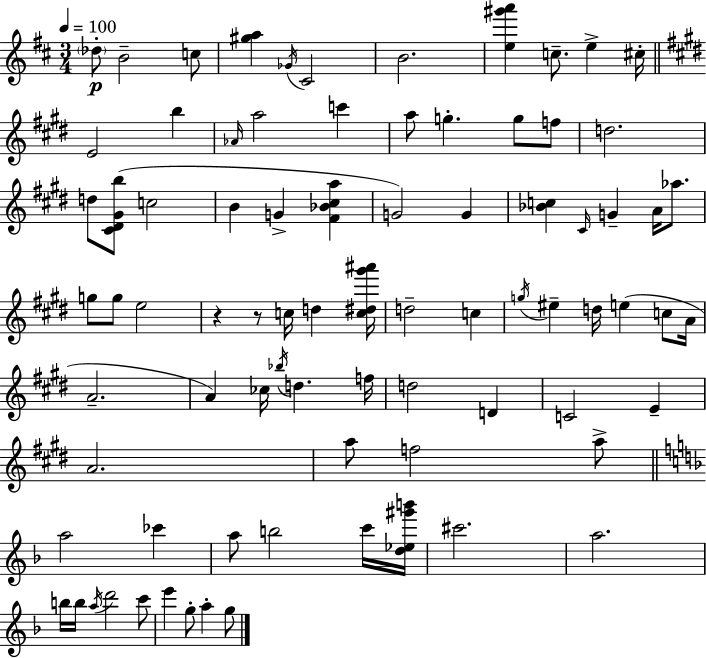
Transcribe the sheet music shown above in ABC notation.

X:1
T:
M:3/4
L:1/8
Q:1/4=100
K:D
!p!._d !tenuto!B4 =c | [^ga]2 {/_G/2} C4 | B6 | [e^g'a']2 !tenuto!=c3/2 !accent!e2 .^c/2 ||
K:E
E4 b2 | {_A/2} =a4 =c'2 | a .=g3 =g =f | =d6 |
=d ([C^DGb] =c4 | B2 !accent!=G2 [F_Bca]2 | =G4) =G2 | [_B=c]2 {^C/2} !tenuto!=G2 A/2 _a3/2 |
=g =g e4 | z2 z =c/2 =d2 [=c^dg'^a']/2 | !tenuto!=d4 =c2 | {/=g/2} !tenuto!^e2 =d/2 (=e2 =c A/2 |
!tenuto!A6 | A2) _c/2 {/_b/2} =d3 =f/2 | =d4 =D2 | =C4 !tenuto!E2 |
A6 | a =f4 !accent!a ||
K:F
a4 _c'2 | a =b4 c'/2 [d_e^g'=b']/2 | ^c'6 | a6 |
=b/2 =b/2 {/a/2} d'4 c' | e'2 .g .a2 g |]